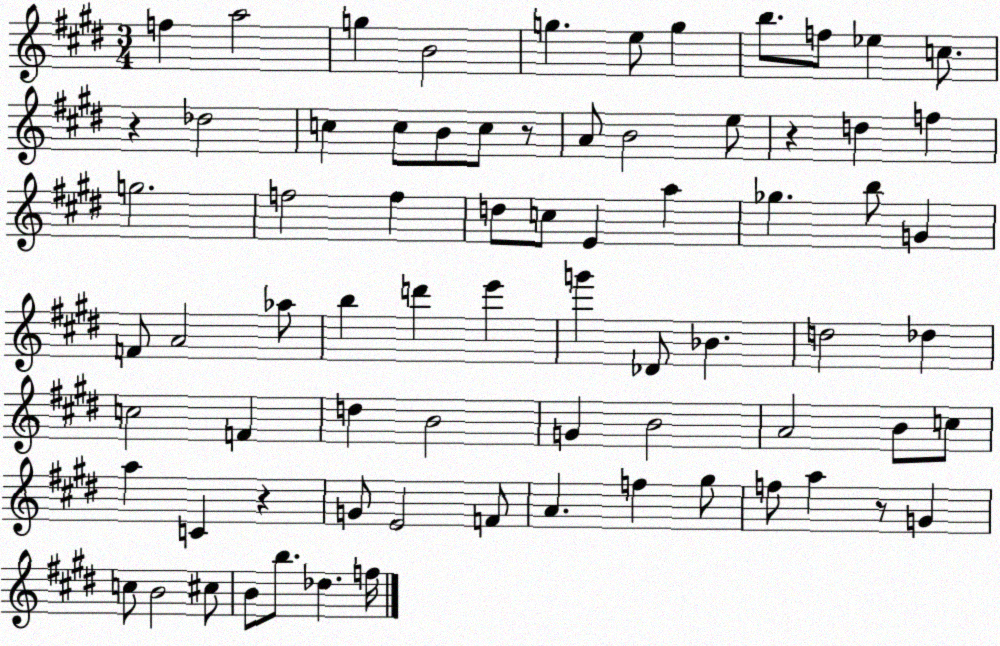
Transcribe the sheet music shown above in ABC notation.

X:1
T:
M:3/4
L:1/8
K:E
=f2 a4 | =g2 B4 | =g3 e =g2 | b3/2 =f _e2 =c3/2 |
z2 _d4 | =c2 =c B =c z | A B4 e | z2 =d2 =f2 |
=g6 | =f4 =f2 | =d =c E2 a2 | _g3 b =G2 |
=F A4 _a | b2 =d'2 e'2 | =g'2 _D _B3 | =d4 _d2 |
=c4 =F2 | =d2 B4 | =G2 B4 | A4 B =c |
a2 =C2 z2 | =G E4 =F | A3 =f2 g | =f a2 z =G2 |
=c B4 ^c | B b3/2 _d3 =f/2 |]